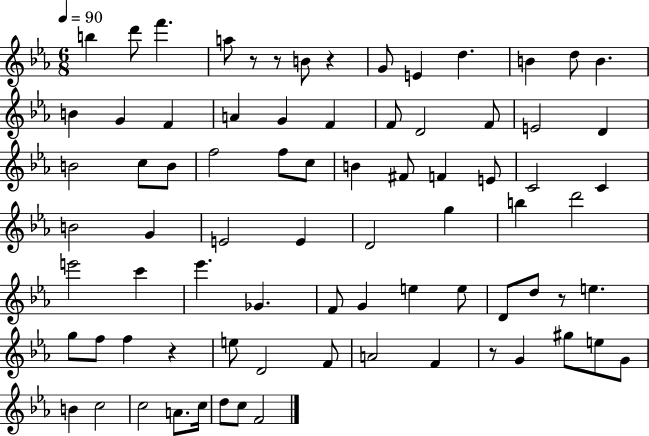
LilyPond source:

{
  \clef treble
  \numericTimeSignature
  \time 6/8
  \key ees \major
  \tempo 4 = 90
  b''4 d'''8 f'''4. | a''8 r8 r8 b'8 r4 | g'8 e'4 d''4. | b'4 d''8 b'4. | \break b'4 g'4 f'4 | a'4 g'4 f'4 | f'8 d'2 f'8 | e'2 d'4 | \break b'2 c''8 b'8 | f''2 f''8 c''8 | b'4 fis'8 f'4 e'8 | c'2 c'4 | \break b'2 g'4 | e'2 e'4 | d'2 g''4 | b''4 d'''2 | \break e'''2 c'''4 | ees'''4. ges'4. | f'8 g'4 e''4 e''8 | d'8 d''8 r8 e''4. | \break g''8 f''8 f''4 r4 | e''8 d'2 f'8 | a'2 f'4 | r8 g'4 gis''8 e''8 g'8 | \break b'4 c''2 | c''2 a'8. c''16 | d''8 c''8 f'2 | \bar "|."
}